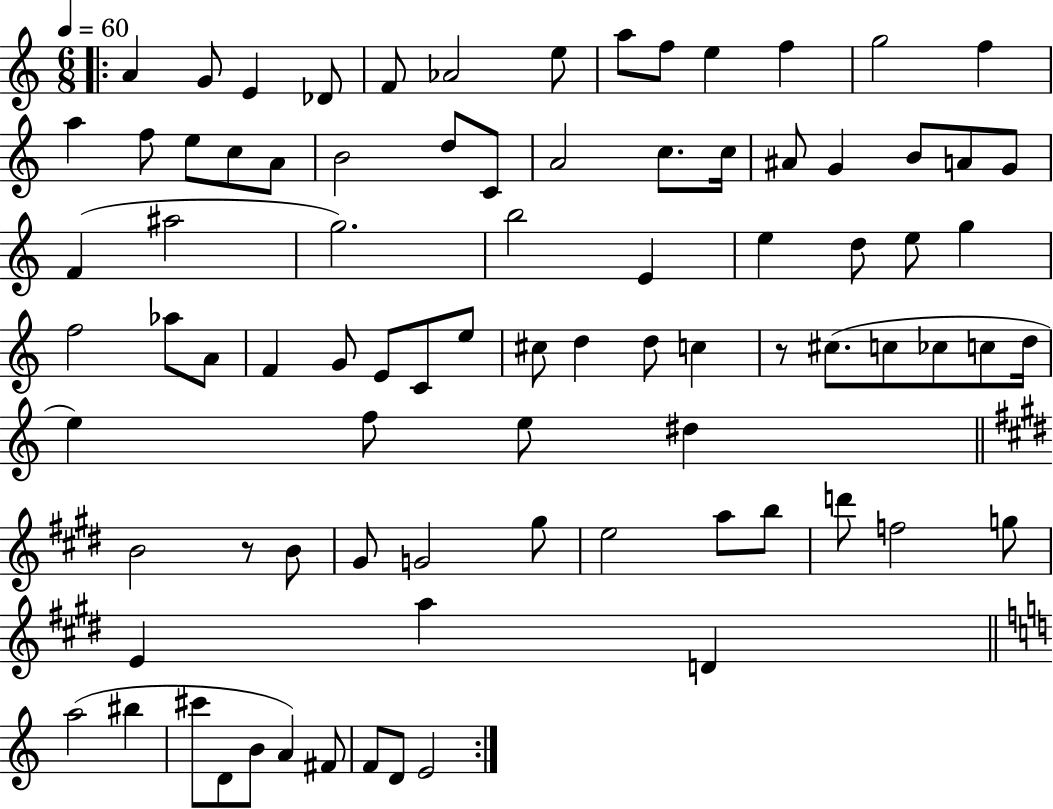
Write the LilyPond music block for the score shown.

{
  \clef treble
  \numericTimeSignature
  \time 6/8
  \key c \major
  \tempo 4 = 60
  \repeat volta 2 { \bar ".|:" a'4 g'8 e'4 des'8 | f'8 aes'2 e''8 | a''8 f''8 e''4 f''4 | g''2 f''4 | \break a''4 f''8 e''8 c''8 a'8 | b'2 d''8 c'8 | a'2 c''8. c''16 | ais'8 g'4 b'8 a'8 g'8 | \break f'4( ais''2 | g''2.) | b''2 e'4 | e''4 d''8 e''8 g''4 | \break f''2 aes''8 a'8 | f'4 g'8 e'8 c'8 e''8 | cis''8 d''4 d''8 c''4 | r8 cis''8.( c''8 ces''8 c''8 d''16 | \break e''4) f''8 e''8 dis''4 | \bar "||" \break \key e \major b'2 r8 b'8 | gis'8 g'2 gis''8 | e''2 a''8 b''8 | d'''8 f''2 g''8 | \break e'4 a''4 d'4 | \bar "||" \break \key a \minor a''2( bis''4 | cis'''8 d'8 b'8 a'4) fis'8 | f'8 d'8 e'2 | }
}